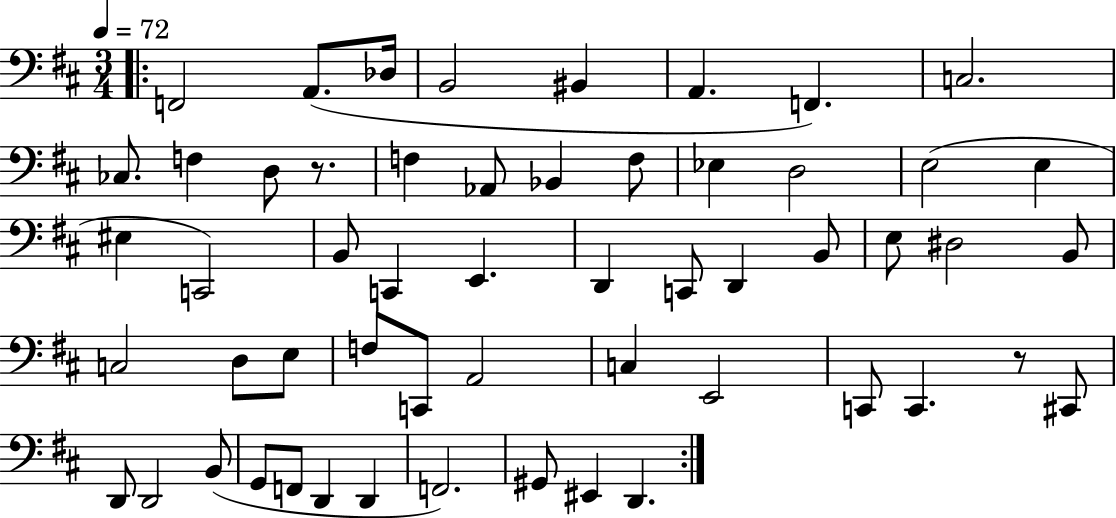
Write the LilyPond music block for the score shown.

{
  \clef bass
  \numericTimeSignature
  \time 3/4
  \key d \major
  \tempo 4 = 72
  \repeat volta 2 { \bar ".|:" f,2 a,8.( des16 | b,2 bis,4 | a,4. f,4.) | c2. | \break ces8. f4 d8 r8. | f4 aes,8 bes,4 f8 | ees4 d2 | e2( e4 | \break eis4 c,2) | b,8 c,4 e,4. | d,4 c,8 d,4 b,8 | e8 dis2 b,8 | \break c2 d8 e8 | f8 c,8 a,2 | c4 e,2 | c,8 c,4. r8 cis,8 | \break d,8 d,2 b,8( | g,8 f,8 d,4 d,4 | f,2.) | gis,8 eis,4 d,4. | \break }
}